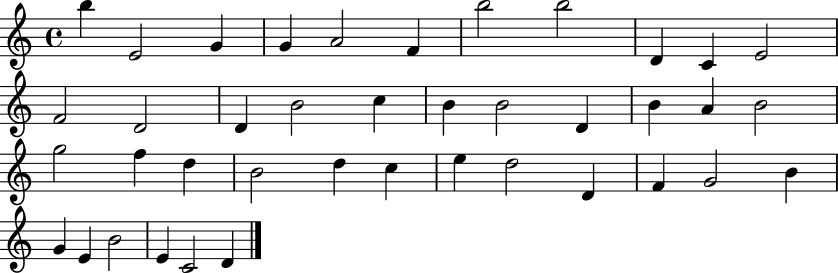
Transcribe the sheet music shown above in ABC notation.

X:1
T:
M:C
L:1/8
K:C
b2 E4 G2 | G2 A4 F2 | b4 b4 | D2 C2 E4 |
F4 D4 | D2 B4 c2 | B2 B4 D2 | B2 A2 B4 |
g4 f2 d2 | B4 d2 c2 | e2 d4 D2 | F2 G4 B2 |
G2 E2 B4 | E2 C4 D2 |]